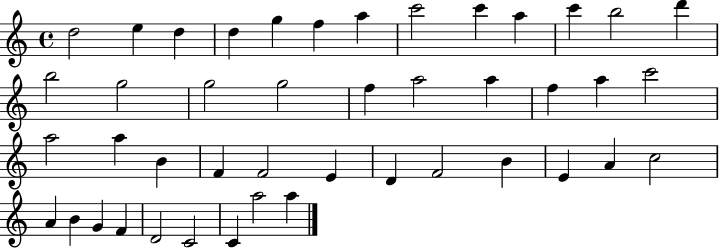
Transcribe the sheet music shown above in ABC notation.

X:1
T:
M:C
L:1/8
K:C
d4 e2 d2 | d2 g2 f2 a2 | c'4 c'2 a2 | c'2 b4 d'2 |
b4 g4 | g4 g4 | f2 a4 a2 | f2 a2 c'4 |
a4 a2 B2 | F2 F4 E2 | D2 F4 B2 | E2 A2 c4 |
A2 B2 G2 F2 | D4 C4 | C2 a4 a2 |]